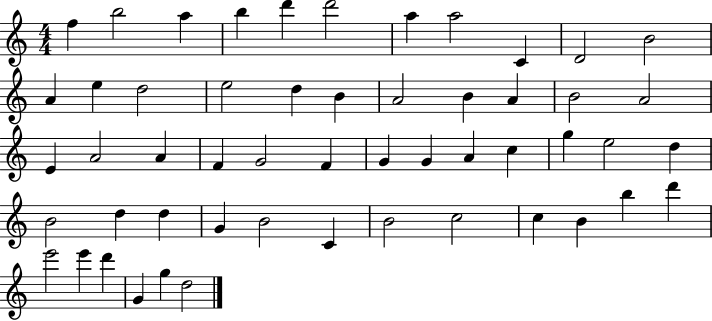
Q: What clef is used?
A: treble